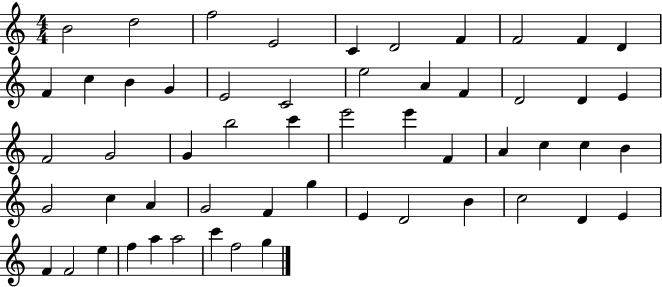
B4/h D5/h F5/h E4/h C4/q D4/h F4/q F4/h F4/q D4/q F4/q C5/q B4/q G4/q E4/h C4/h E5/h A4/q F4/q D4/h D4/q E4/q F4/h G4/h G4/q B5/h C6/q E6/h E6/q F4/q A4/q C5/q C5/q B4/q G4/h C5/q A4/q G4/h F4/q G5/q E4/q D4/h B4/q C5/h D4/q E4/q F4/q F4/h E5/q F5/q A5/q A5/h C6/q F5/h G5/q